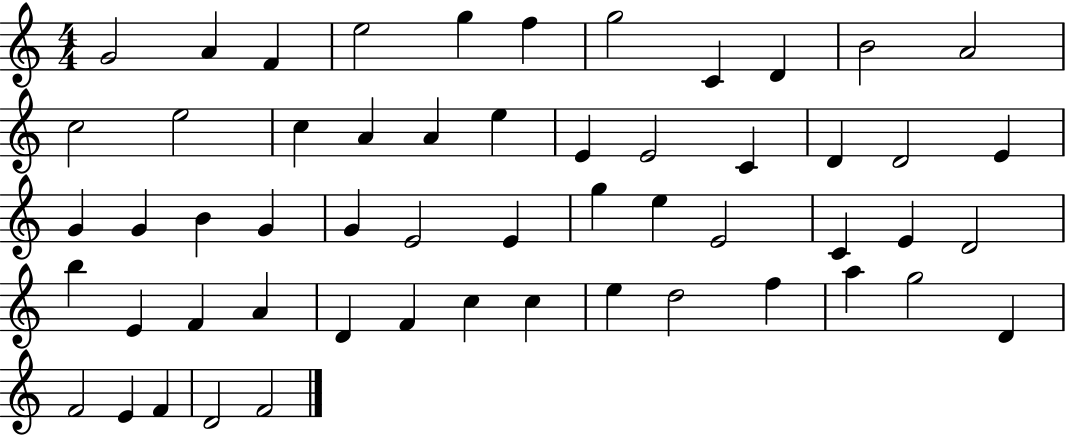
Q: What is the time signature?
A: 4/4